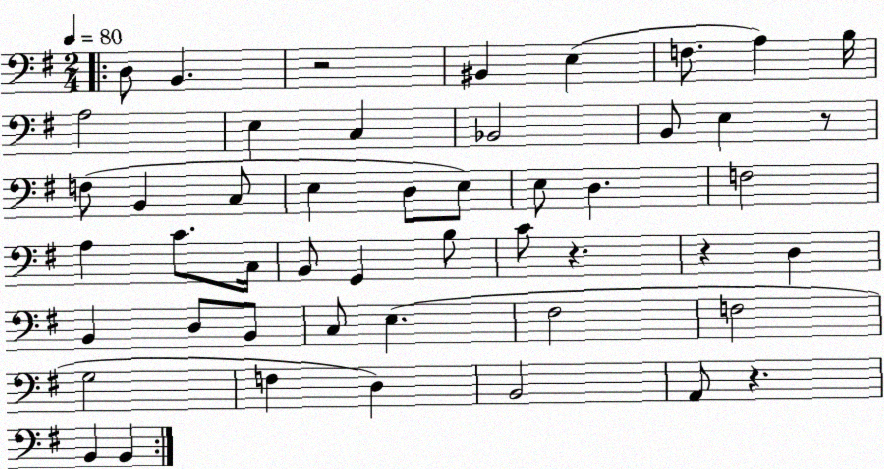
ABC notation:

X:1
T:
M:2/4
L:1/8
Q:1/4=80
K:G clef=bass
|: D, B,,3 | z4 | ^B,,2 (E,2 | =F,3/2 A,2) B,/2 |
A,4 | E,2 C,2 | _B,,4 | B,, E,2 z |
(=F, B,,2 C, | E,2 D, E,) | E, D,3 | =F,4 |
A,2 C3/2 C,/2 | B,, G,,2 B, | C z3 | z2 D,2 |
B,,2 D, B,, | C, (E,3 | F,4 | =F,4 |
G,4 | =F,2 D,2) | B,,4 | A,, z3 |
B,,2 B,,2 :|